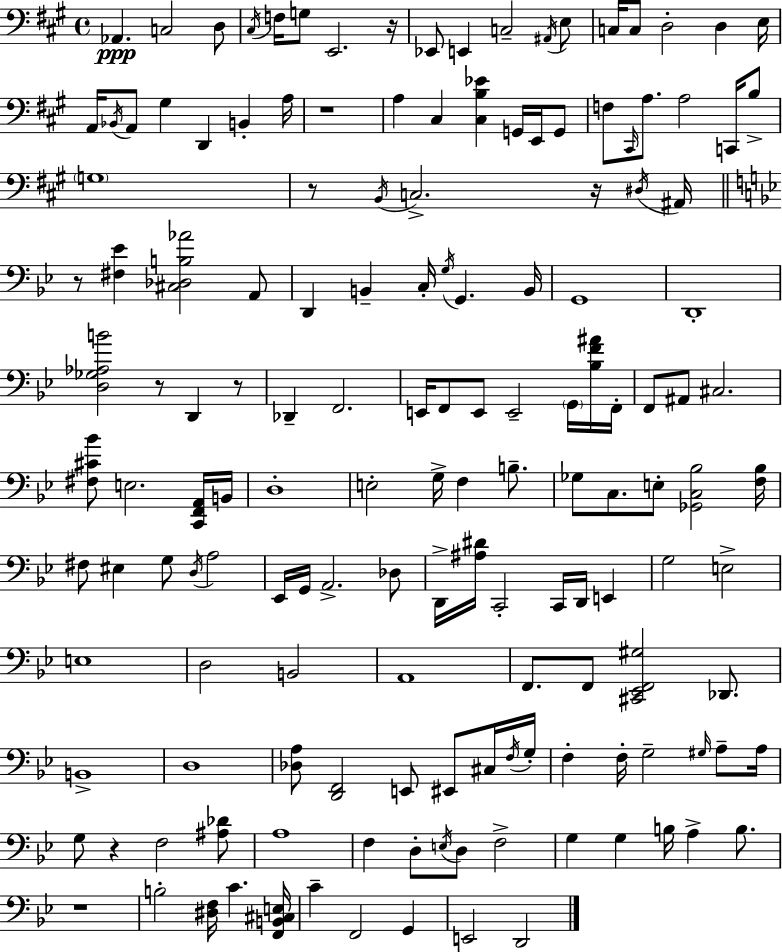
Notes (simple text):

Ab2/q. C3/h D3/e {C#3/s} F3/s G3/e E2/h. R/s Eb2/e E2/q C3/h {A#2/s} E3/e C3/s C3/e D3/h D3/q E3/s A2/s {Bb2/s} A2/e G#3/q D2/q B2/q A3/s R/w A3/q C#3/q [C#3,B3,Eb4]/q G2/s E2/s G2/e F3/e {C#2/s} A3/e. A3/h C2/s B3/e G3/w R/e {B2/s} C3/h. R/s {D#3/s} A#2/s R/e [F#3,Eb4]/q [C#3,Db3,B3,Ab4]/h A2/e D2/q B2/q C3/s {G3/s} G2/q. B2/s G2/w D2/w [D3,Gb3,Ab3,B4]/h R/e D2/q R/e Db2/q F2/h. E2/s F2/e E2/e E2/h G2/s [Bb3,F4,A#4]/s F2/s F2/e A#2/e C#3/h. [F#3,C#4,Bb4]/e E3/h. [C2,F2,A2]/s B2/s D3/w E3/h G3/s F3/q B3/e. Gb3/e C3/e. E3/e [Gb2,C3,Bb3]/h [F3,Bb3]/s F#3/e E#3/q G3/e {D3/s} A3/h Eb2/s G2/s A2/h. Db3/e D2/s [A#3,D#4]/s C2/h C2/s D2/s E2/q G3/h E3/h E3/w D3/h B2/h A2/w F2/e. F2/e [C#2,Eb2,F2,G#3]/h Db2/e. B2/w D3/w [Db3,A3]/e [D2,F2]/h E2/e E#2/e C#3/s {F3/s} G3/s F3/q F3/s G3/h {G#3/s} A3/e A3/s G3/e R/q F3/h [A#3,Db4]/e A3/w F3/q D3/e {E3/s} D3/e F3/h G3/q G3/q B3/s A3/q B3/e. R/w B3/h [D#3,F3]/s C4/q. [F2,B2,C#3,E3]/s C4/q F2/h G2/q E2/h D2/h